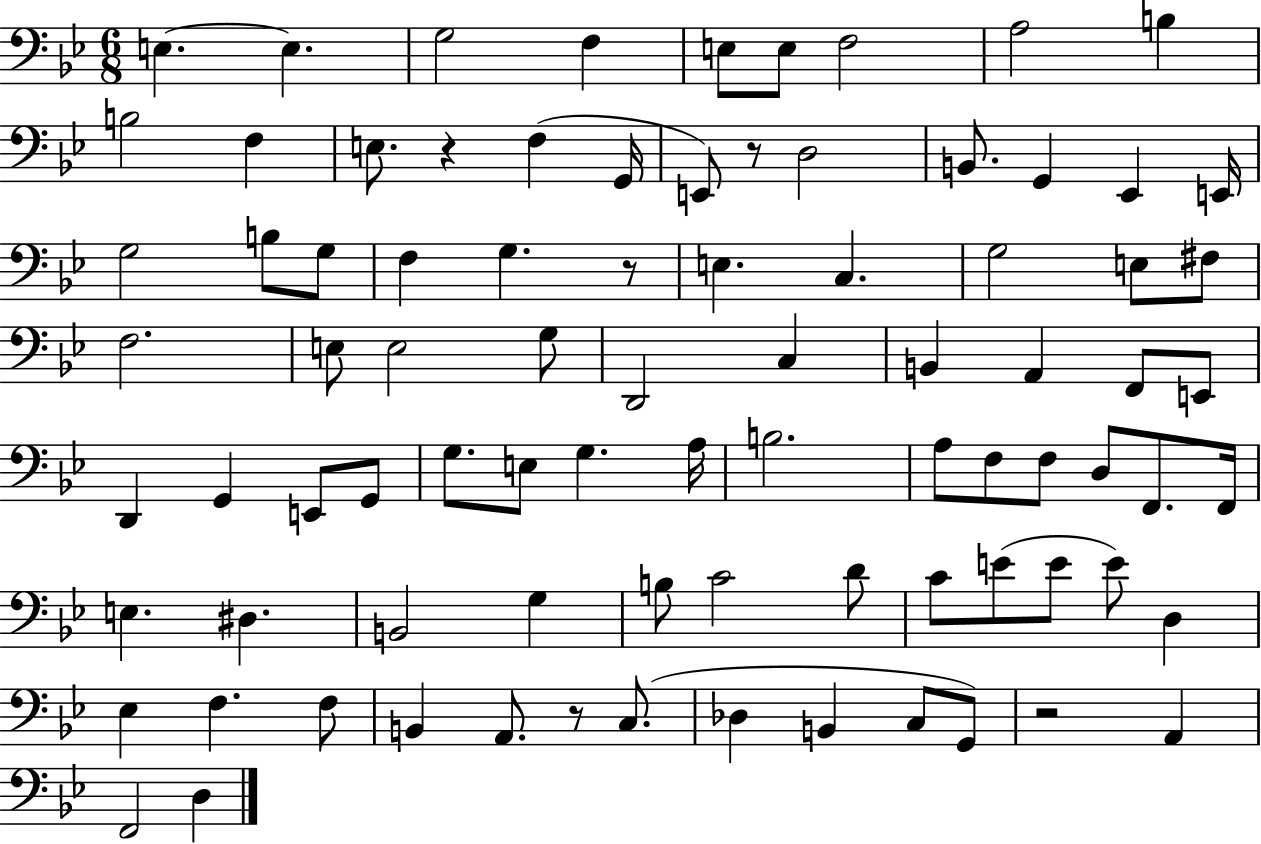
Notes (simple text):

E3/q. E3/q. G3/h F3/q E3/e E3/e F3/h A3/h B3/q B3/h F3/q E3/e. R/q F3/q G2/s E2/e R/e D3/h B2/e. G2/q Eb2/q E2/s G3/h B3/e G3/e F3/q G3/q. R/e E3/q. C3/q. G3/h E3/e F#3/e F3/h. E3/e E3/h G3/e D2/h C3/q B2/q A2/q F2/e E2/e D2/q G2/q E2/e G2/e G3/e. E3/e G3/q. A3/s B3/h. A3/e F3/e F3/e D3/e F2/e. F2/s E3/q. D#3/q. B2/h G3/q B3/e C4/h D4/e C4/e E4/e E4/e E4/e D3/q Eb3/q F3/q. F3/e B2/q A2/e. R/e C3/e. Db3/q B2/q C3/e G2/e R/h A2/q F2/h D3/q